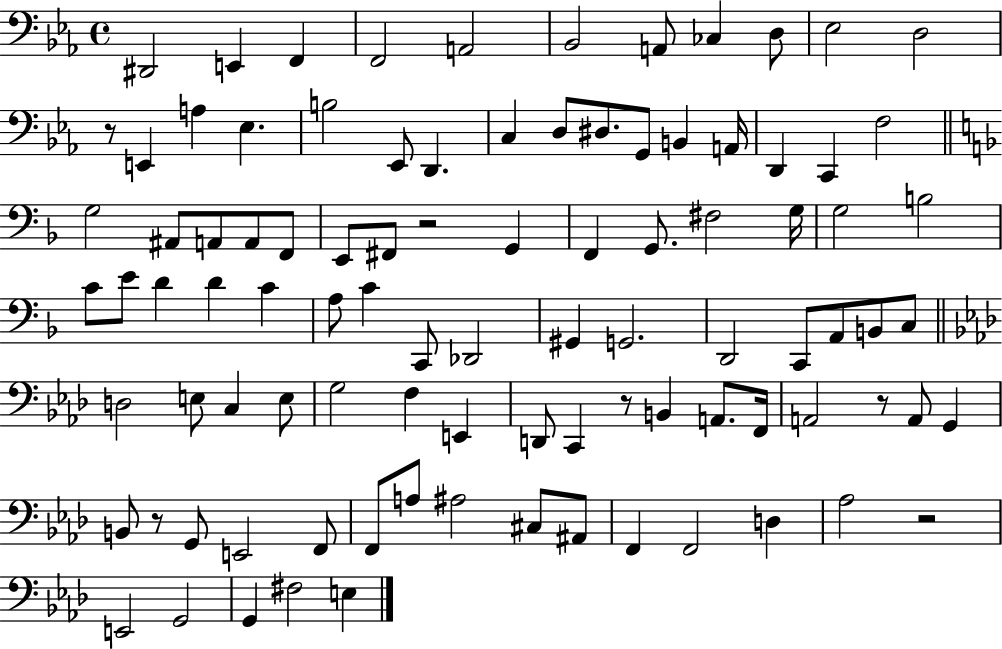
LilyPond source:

{
  \clef bass
  \time 4/4
  \defaultTimeSignature
  \key ees \major
  dis,2 e,4 f,4 | f,2 a,2 | bes,2 a,8 ces4 d8 | ees2 d2 | \break r8 e,4 a4 ees4. | b2 ees,8 d,4. | c4 d8 dis8. g,8 b,4 a,16 | d,4 c,4 f2 | \break \bar "||" \break \key d \minor g2 ais,8 a,8 a,8 f,8 | e,8 fis,8 r2 g,4 | f,4 g,8. fis2 g16 | g2 b2 | \break c'8 e'8 d'4 d'4 c'4 | a8 c'4 c,8 des,2 | gis,4 g,2. | d,2 c,8 a,8 b,8 c8 | \break \bar "||" \break \key f \minor d2 e8 c4 e8 | g2 f4 e,4 | d,8 c,4 r8 b,4 a,8. f,16 | a,2 r8 a,8 g,4 | \break b,8 r8 g,8 e,2 f,8 | f,8 a8 ais2 cis8 ais,8 | f,4 f,2 d4 | aes2 r2 | \break e,2 g,2 | g,4 fis2 e4 | \bar "|."
}